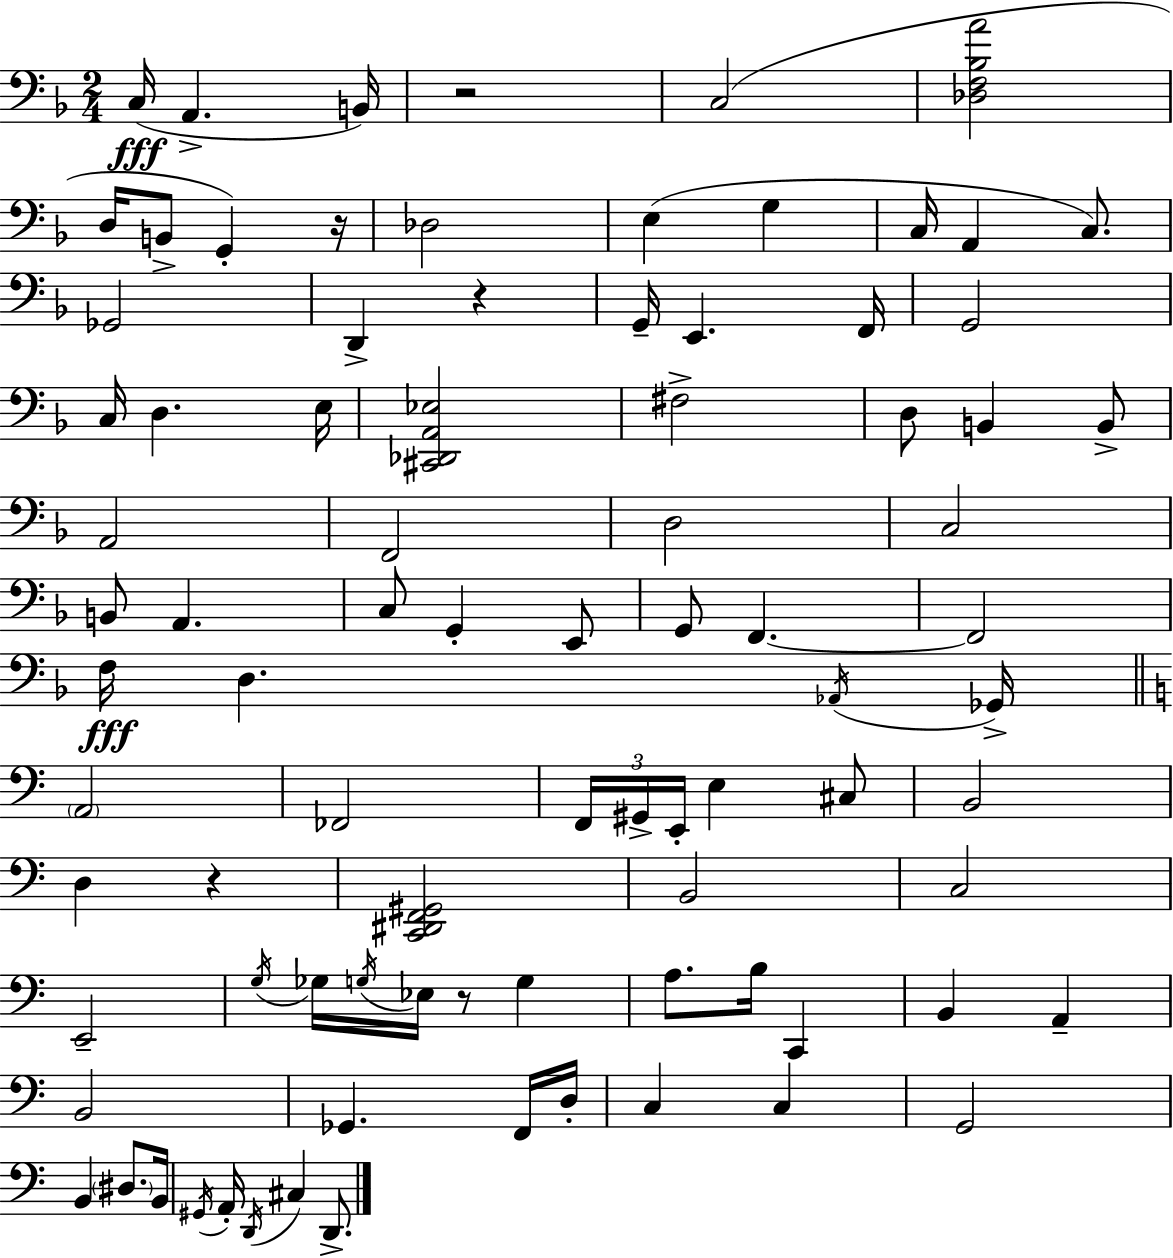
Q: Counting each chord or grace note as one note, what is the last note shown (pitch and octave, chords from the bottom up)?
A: D2